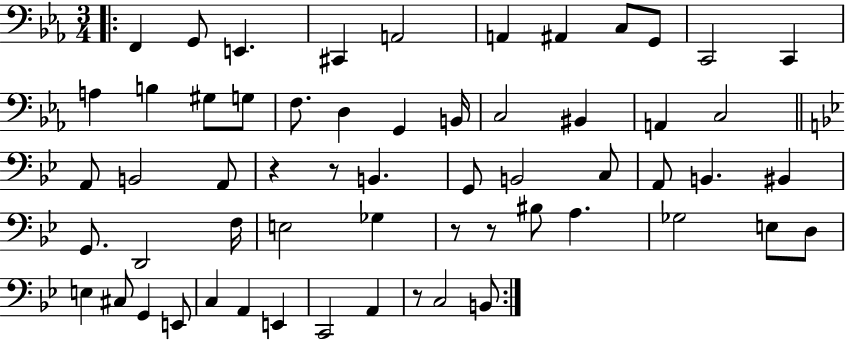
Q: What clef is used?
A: bass